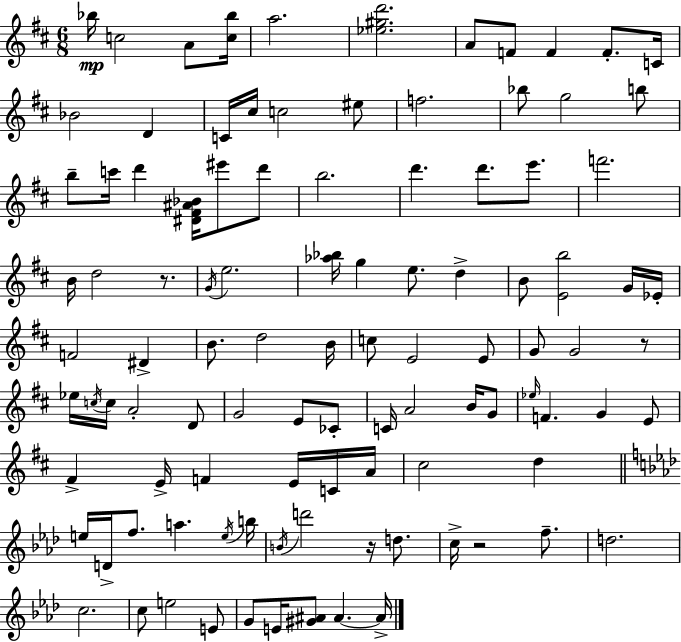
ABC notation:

X:1
T:
M:6/8
L:1/8
K:D
!mp!_b/2 =c4 A [=c_b]/2 | a6 | [_e^gd']6 | A =F =F2 .=F3/2 =C/2 |
_B4 D2 | =C/2 ^c/2 =c4 ^e | =f6 | _b g4 =b |
!tenuto!b =c'/2 d'2 [^DF^A_B]/2 ^e' =d' | b6 | d'3 d'3/2 e'3/2 | =f'6 |
B/2 d4 z3/2 | {/G/2} e6 | [_a_b]/2 g2 e3/2 !accent!d2 | B [Eb]4 G/2 ._E/2 |
=F4 !accent!^D2 | B3/2 d4 B/2 | =c E4 E | G G4 z |
_e/2 {/=c/2} =c/2 .A4 D | G4 E ._C | =C/2 A4 B/2 G | {_e/2} =F3 G2 =E |
!accent!F2 !accent!E/2 =F2 E/2 =C/2 A/2 | c4 d2 ||
K:Ab
=e/2 !accent!=D/2 f3/2 =a3 {/=e/2} =b/2 | {/=B/2} =d'4 z/2 =d3/2 | !accent!c/2 z4 !tenuto!f3/2 | =d6 |
c6 | c =e4 =E | G =E/2 [^G^A] ^A3- !accent!^A/2 |]